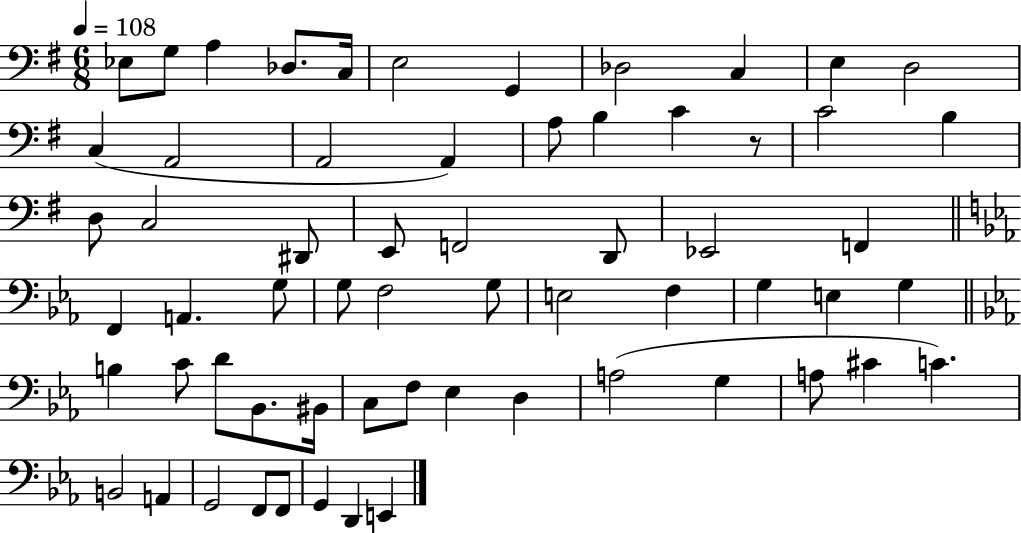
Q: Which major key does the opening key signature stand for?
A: G major